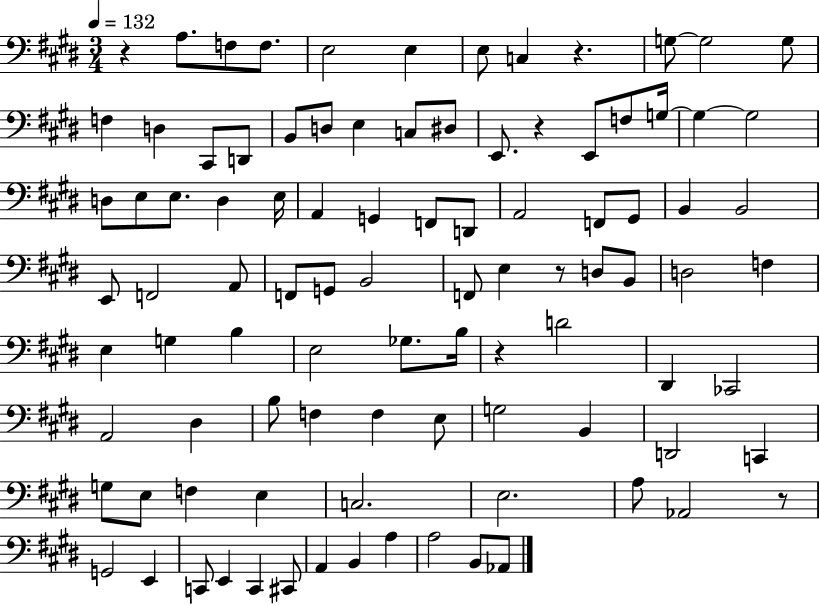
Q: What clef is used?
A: bass